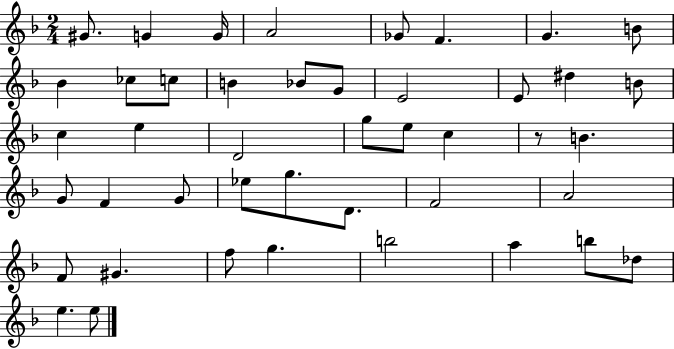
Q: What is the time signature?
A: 2/4